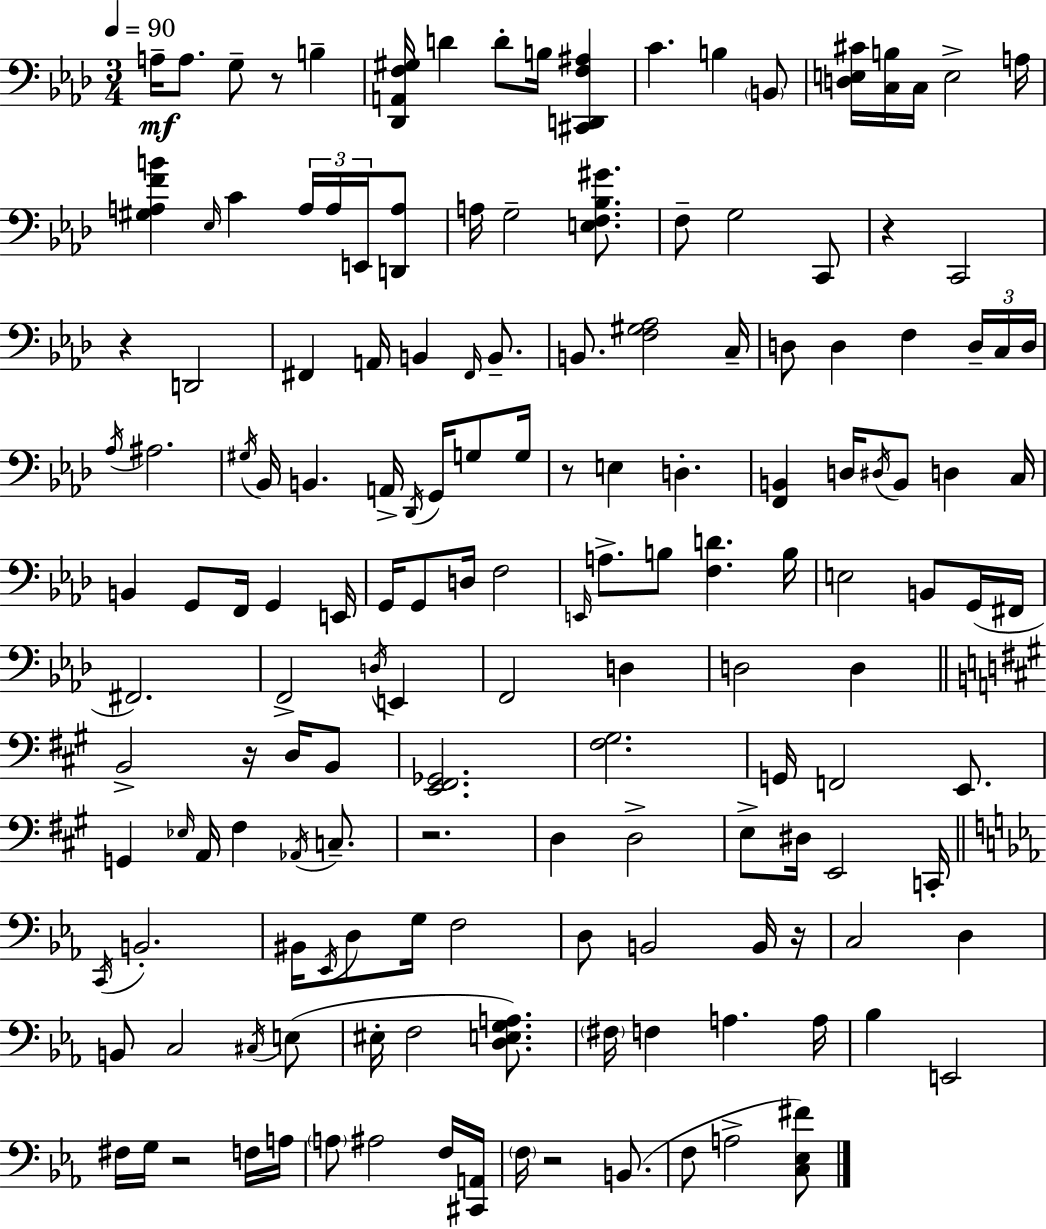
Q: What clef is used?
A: bass